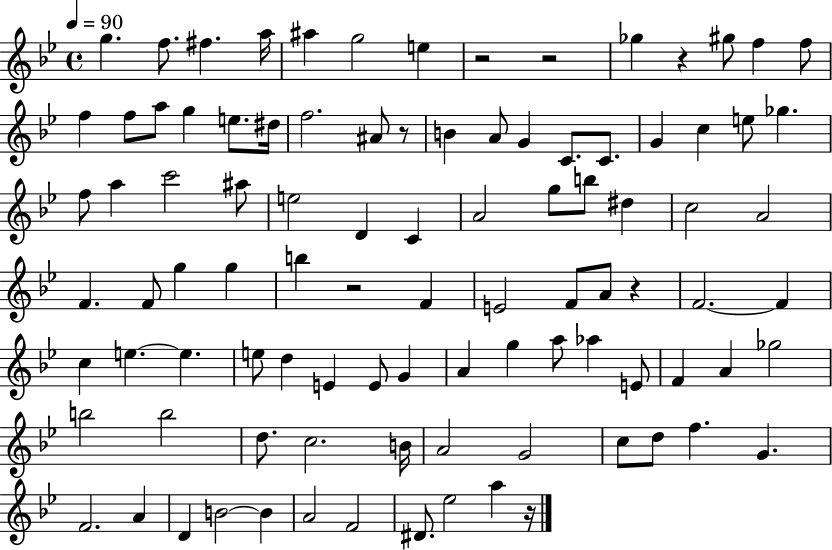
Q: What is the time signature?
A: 4/4